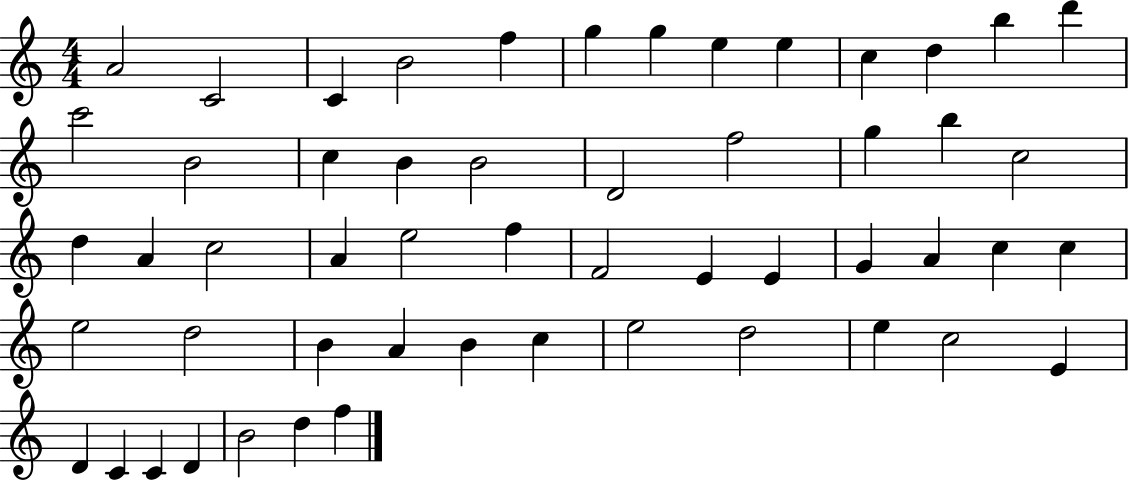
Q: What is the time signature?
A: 4/4